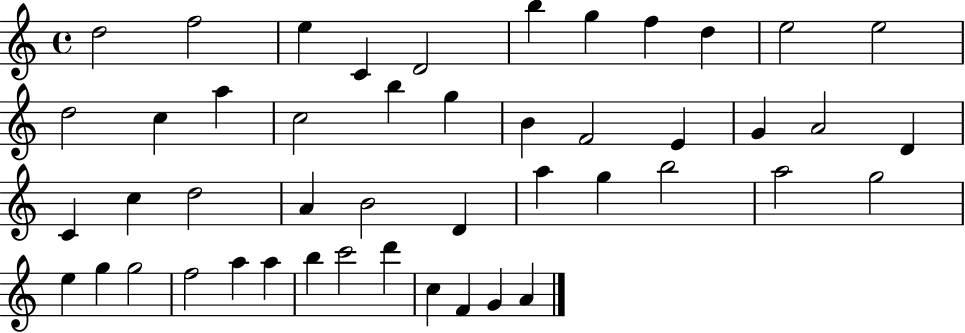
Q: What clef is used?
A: treble